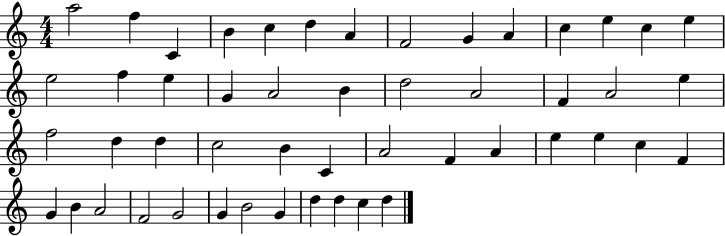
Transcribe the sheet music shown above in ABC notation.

X:1
T:
M:4/4
L:1/8
K:C
a4 f2 C2 | B2 c2 d2 A2 | F4 G2 A2 | c2 e2 c2 e2 |
e4 f2 e2 | G2 A4 B2 | d4 A4 | F2 A4 e2 |
f4 d2 d2 | c4 B2 C2 | A4 F2 A2 | e2 e2 c2 F2 |
G2 B2 A4 | F4 G4 | G2 B4 G2 | d2 d2 c2 d2 |]